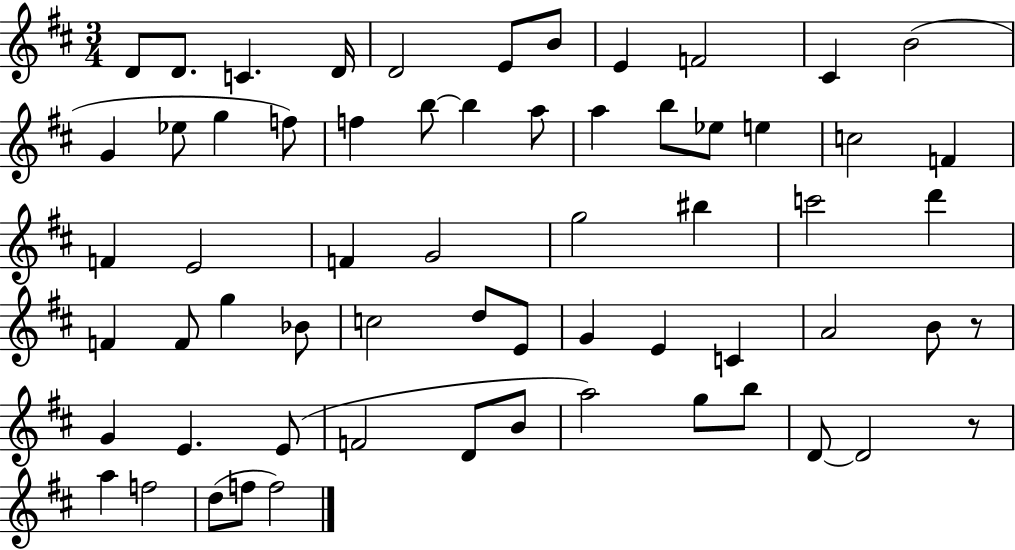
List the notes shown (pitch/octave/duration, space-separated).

D4/e D4/e. C4/q. D4/s D4/h E4/e B4/e E4/q F4/h C#4/q B4/h G4/q Eb5/e G5/q F5/e F5/q B5/e B5/q A5/e A5/q B5/e Eb5/e E5/q C5/h F4/q F4/q E4/h F4/q G4/h G5/h B#5/q C6/h D6/q F4/q F4/e G5/q Bb4/e C5/h D5/e E4/e G4/q E4/q C4/q A4/h B4/e R/e G4/q E4/q. E4/e F4/h D4/e B4/e A5/h G5/e B5/e D4/e D4/h R/e A5/q F5/h D5/e F5/e F5/h